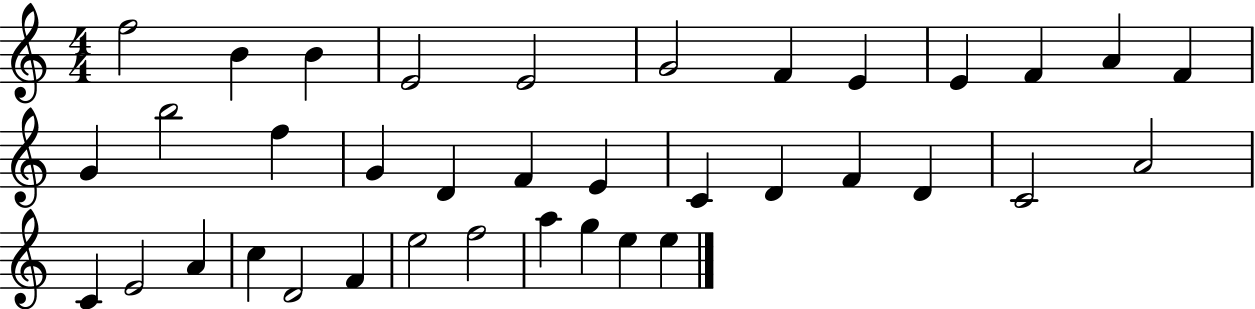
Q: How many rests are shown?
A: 0